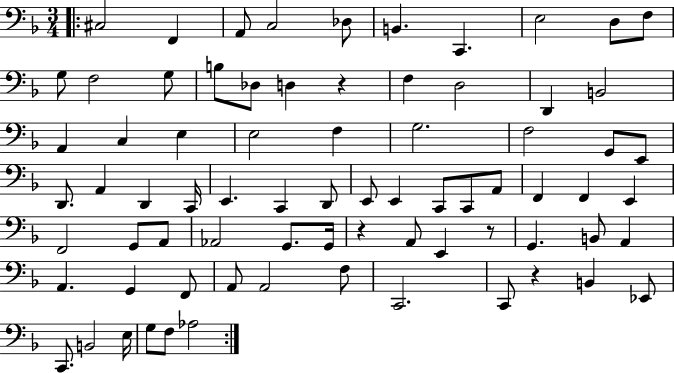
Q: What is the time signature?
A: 3/4